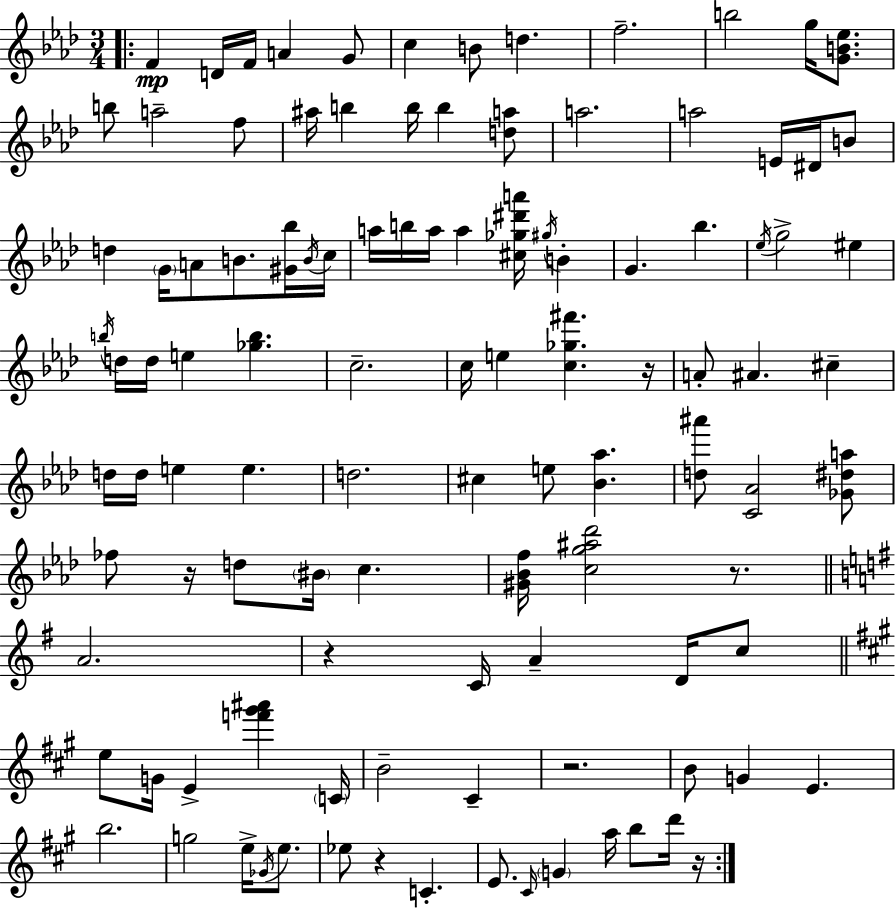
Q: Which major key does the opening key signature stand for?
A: Ab major